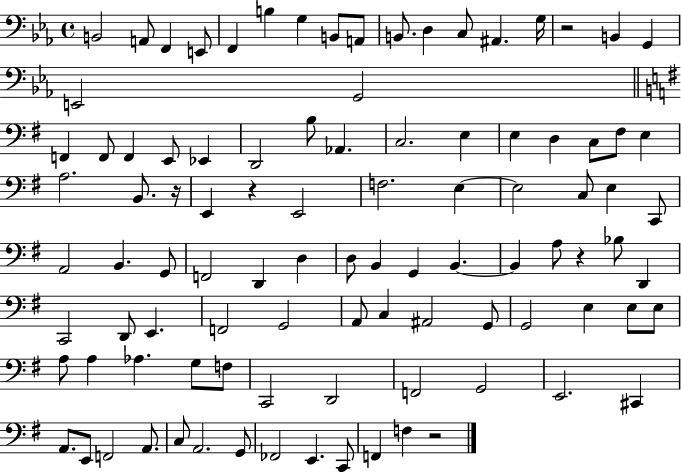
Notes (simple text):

B2/h A2/e F2/q E2/e F2/q B3/q G3/q B2/e A2/e B2/e. D3/q C3/e A#2/q. G3/s R/h B2/q G2/q E2/h G2/h F2/q F2/e F2/q E2/e Eb2/q D2/h B3/e Ab2/q. C3/h. E3/q E3/q D3/q C3/e F#3/e E3/q A3/h. B2/e. R/s E2/q R/q E2/h F3/h. E3/q E3/h C3/e E3/q C2/e A2/h B2/q. G2/e F2/h D2/q D3/q D3/e B2/q G2/q B2/q. B2/q A3/e R/q Bb3/e D2/q C2/h D2/e E2/q. F2/h G2/h A2/e C3/q A#2/h G2/e G2/h E3/q E3/e E3/e A3/e A3/q Ab3/q. G3/e F3/e C2/h D2/h F2/h G2/h E2/h. C#2/q A2/e. E2/e F2/h A2/e. C3/e A2/h. G2/e Fb2/h E2/q. C2/e F2/q F3/q R/h